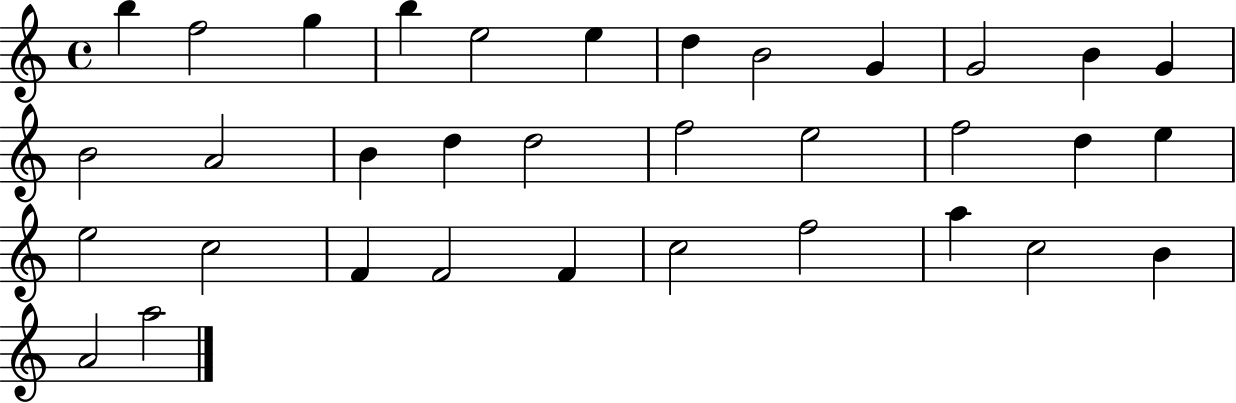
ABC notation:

X:1
T:
M:C
L:1/8
K:C
b2 f4 g2 | b2 e4 e2 | d2 B4 G2 | G4 B2 G2 |
B4 A4 | B2 d2 d4 | f4 e4 | f4 d2 e2 |
e4 c4 | F2 F4 F2 | c4 f4 | a2 c4 B2 |
A4 a4 |]